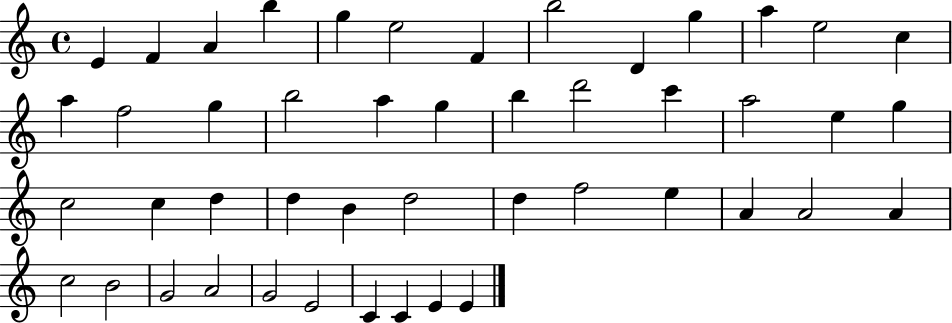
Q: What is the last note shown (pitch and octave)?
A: E4